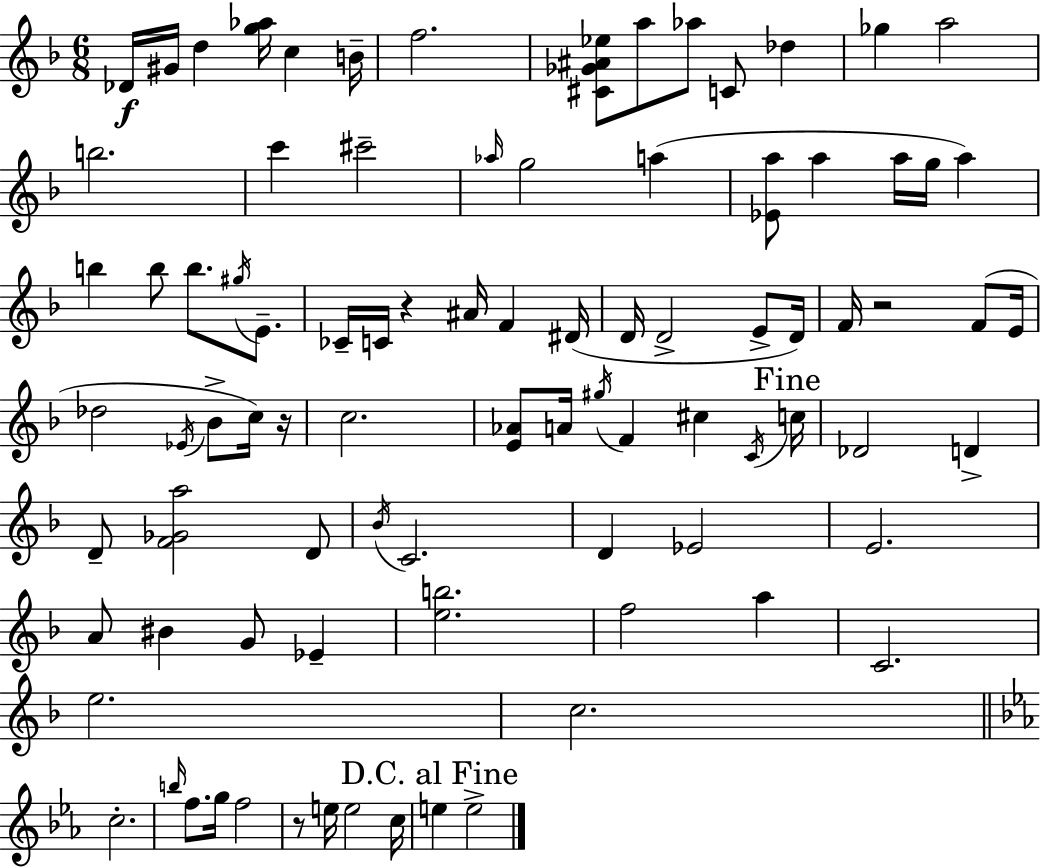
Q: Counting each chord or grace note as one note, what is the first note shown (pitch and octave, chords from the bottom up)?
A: Db4